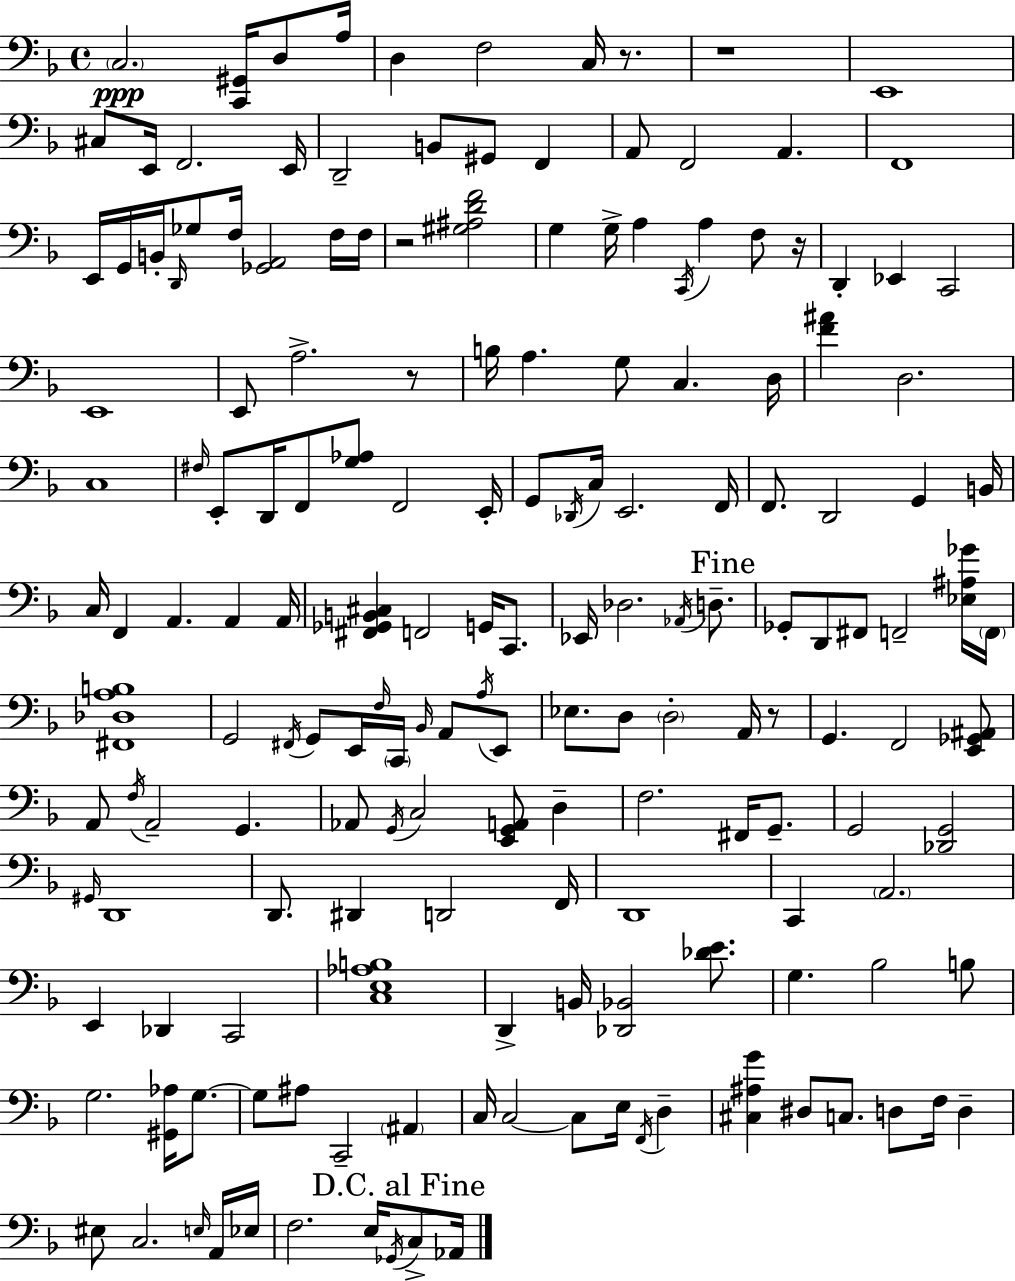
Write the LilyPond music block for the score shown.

{
  \clef bass
  \time 4/4
  \defaultTimeSignature
  \key d \minor
  \parenthesize c2.\ppp <c, gis,>16 d8 a16 | d4 f2 c16 r8. | r1 | e,1 | \break cis8 e,16 f,2. e,16 | d,2-- b,8 gis,8 f,4 | a,8 f,2 a,4. | f,1 | \break e,16 g,16 b,16-. \grace { d,16 } ges8 f16 <ges, a,>2 f16 f16 | r2 <gis ais d' f'>2 | g4 g16-> a4 \acciaccatura { c,16 } a4 f8 r16 | d,4-. ees,4 c,2 | \break e,1 | e,8 a2.-> r8 | b16 a4. g8 c4. d16 | <f' ais'>4 d2. | \break c1 | \grace { fis16 } e,8-. d,16 f,8 <g aes>8 f,2 e,16-. | g,8 \acciaccatura { des,16 } c16 e,2. f,16 | f,8. d,2 g,4 b,16 | \break c16 f,4 a,4. a,4 a,16 | <fis, ges, b, cis>4 f,2 g,16 c,8. | ees,16 des2. \acciaccatura { aes,16 } d8.-- | \once \override Score.RehearsalMark.break-visibility = #begin-of-line-invisible \once \override Score.RehearsalMark.self-alignment-X = #RIGHT \mark "Fine" ges,8-. d,8 fis,8 f,2-- <ees ais ges'>16 \parenthesize f,16 | \break <fis, des a b>1 | g,2 \acciaccatura { fis,16 } g,8 e,16 \grace { f16 } \parenthesize c,16 \grace { bes,16 } a,8 \acciaccatura { a16 } e,8 | ees8. d8 \parenthesize d2-. a,16 r8 | g,4. f,2 <e, ges, ais,>8 | \break a,8 \acciaccatura { f16 } a,2-- g,4. | aes,8 \acciaccatura { g,16 } c2 <e, g, a,>8 d4-- | f2. fis,16 g,8.-- | g,2 <des, g,>2 | \break \grace { gis,16 } d,1 | d,8. dis,4 d,2 f,16 | d,1 | c,4 \parenthesize a,2. | \break e,4 des,4 c,2 | <c e aes b>1 | d,4-> b,16 <des, bes,>2 <des' e'>8. | g4. bes2 b8 | \break g2. <gis, aes>16 g8.~ | g8 ais8 c,2-- \parenthesize ais,4 | c16 c2~ c8 e16 \acciaccatura { f,16 } d4-- | <cis ais g'>4 dis8 c8. d8 f16 d4-- | \break eis8 c2. \grace { e16 } a,16 ees16 | f2. e16 \acciaccatura { ges,16 } c8-> aes,16 | \once \override Score.RehearsalMark.break-visibility = #begin-of-line-invisible \once \override Score.RehearsalMark.self-alignment-X = #RIGHT \mark "D.C. al Fine" \bar "|."
}